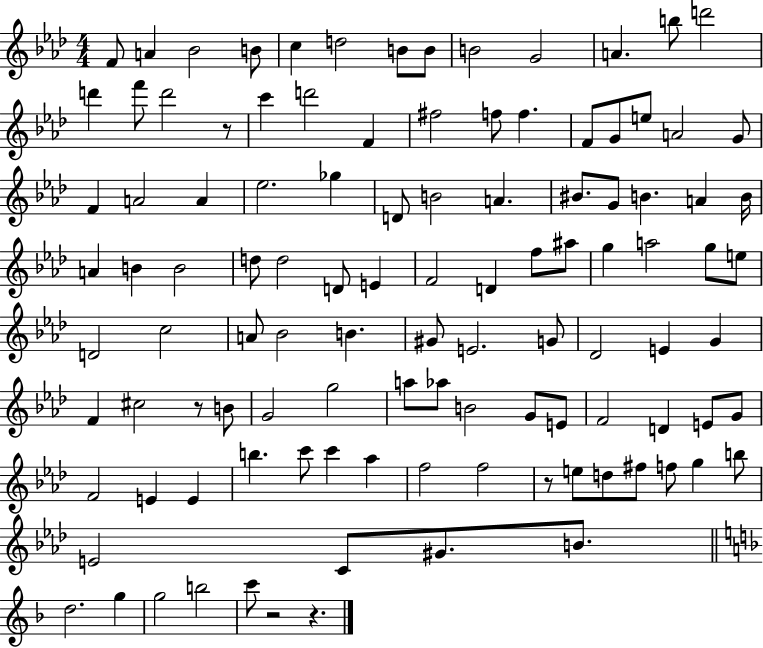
F4/e A4/q Bb4/h B4/e C5/q D5/h B4/e B4/e B4/h G4/h A4/q. B5/e D6/h D6/q F6/e D6/h R/e C6/q D6/h F4/q F#5/h F5/e F5/q. F4/e G4/e E5/e A4/h G4/e F4/q A4/h A4/q Eb5/h. Gb5/q D4/e B4/h A4/q. B#4/e. G4/e B4/q. A4/q B4/s A4/q B4/q B4/h D5/e D5/h D4/e E4/q F4/h D4/q F5/e A#5/e G5/q A5/h G5/e E5/e D4/h C5/h A4/e Bb4/h B4/q. G#4/e E4/h. G4/e Db4/h E4/q G4/q F4/q C#5/h R/e B4/e G4/h G5/h A5/e Ab5/e B4/h G4/e E4/e F4/h D4/q E4/e G4/e F4/h E4/q E4/q B5/q. C6/e C6/q Ab5/q F5/h F5/h R/e E5/e D5/e F#5/e F5/e G5/q B5/e E4/h C4/e G#4/e. B4/e. D5/h. G5/q G5/h B5/h C6/e R/h R/q.